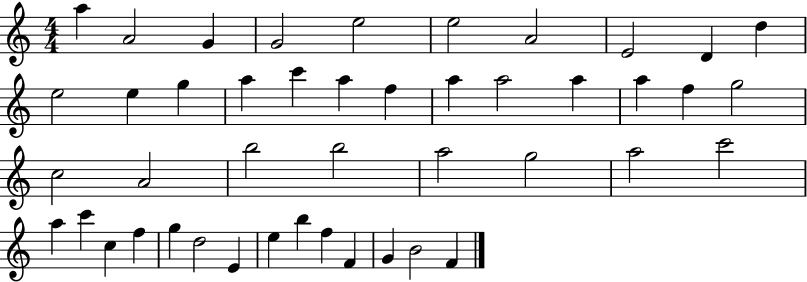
X:1
T:
M:4/4
L:1/8
K:C
a2 A4 G2 | G4 e4 | e4 A4 | E4 D2 d2 |
e4 e2 g2 | a2 c'2 a2 f2 | a2 a4 a2 | a2 f2 g4 |
c4 A4 | b4 b4 | a4 g4 | a4 c'4 |
a2 c'2 c2 f2 | g2 d4 E2 | e2 b2 f2 F2 | G2 B4 F2 |]